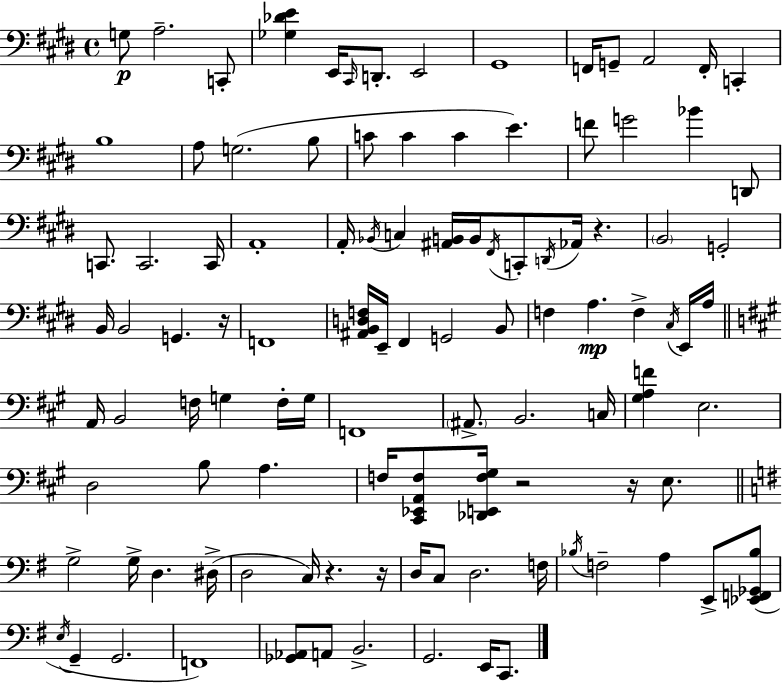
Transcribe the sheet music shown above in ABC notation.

X:1
T:
M:C
L:1/8
K:E clef=bass
!p!=G, !tenuto!A,6 .=C,, | [_G,_DE]2 E,,/2 {C,,/2} .=D,,3/2 E,,4 | G,,8 | =F,,/2 !tenuto!=G,, A,,4 .=F,,/2 .=C,,2 |
B,8 | A, (=G,6 B, | =C =C2 =C2 E3) | =F =G4 _B2 =D,, |
=C,,3/2 =C,,6 =C,,/2 | .A,,8 | .A,,/2 {/_B,,/2} =C,2 [^A,,=B,,]/2 =B,,/2 {/F,,/2} .=C,, {/=D,,/2} _A,,/2 z3 | B,,4 .=G,,4 |
B,,/2 B,,4 =G,,3 z/2 | =F,,8 | [^A,,B,,=D,=F,]/2 !tenuto!E,,/2 ^F,,2 =G,,4 B,, | =F,2 !mp!A,3 !accent!=F,2 {/C,/2} E,,/2 A,/2 ||
K:A clef=bass
A,,/2 B,,4 =F,/2 =G,2 .=F,/2 =G,/2 | =F,,8 | !accent!^A,,3/2 B,,6 =C,/2 | [G,A,=F]2 E,6 |
D,4 B, A,3 | =F,/2 [C,,_E,,A,,=F,] [_D,,=E,,=F,G,]/2 z4 z/2 =E,3/2 ||
K:G clef=bass
!accent!G,4 !accent!G,/2 D,3 (!accent!^D,/2 | D,4 C,/2) z3 z/2 | D,/2 C, D,6 =F,/2 | {/_B,/2} !tenuto!=F,4 A,2 !accent!E,, ([_E,,=F,,_G,,_B,] |
{/E,/2} !tenuto!G,,2 G,,6 | =F,,8) | [_G,,_A,,] =A,, !accent!B,,6 | G,,6 E,,/2 C,,3/2 |]